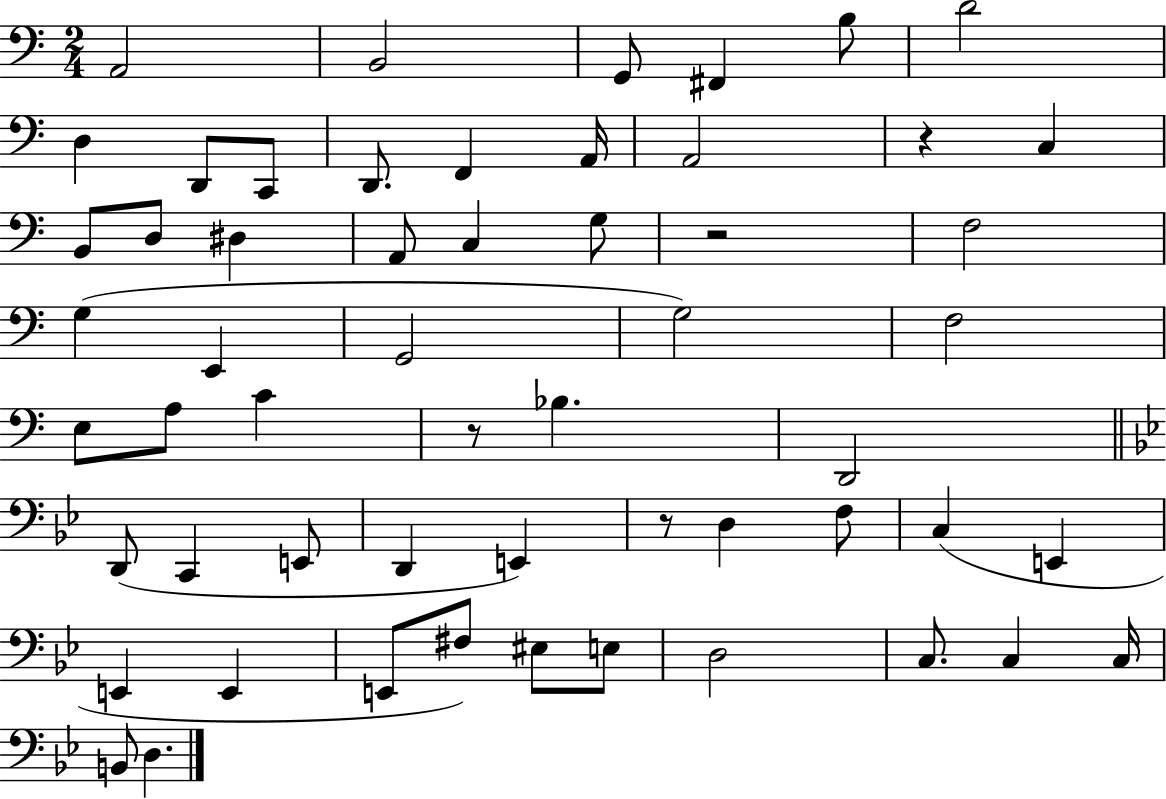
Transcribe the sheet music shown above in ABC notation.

X:1
T:
M:2/4
L:1/8
K:C clef=bass
A,,4 | B,,4 | G,, ^F,,2 B, | D4 |
D,2 D,, C,, | D,,3/2 F,,2 A,,/2 | A,,4 | z2 C,2 |
B,, D, ^D,2 | A,, C,2 G, | z4 | F,4 |
(G,2 E,,2 | G,,4 | G,4) | F,4 |
E, A, C2 | z _B,3 | D,,4 ||
K:Bb clef=bass
(D,, C,,2 =E,, | D,,2 =E,,2) | z D,2 F, | (C,2 =E,,2 |
=E,,2 =E,,2 | =E,, ^F,) ^E, =E, | D,4 | C,3/2 C,2 C,/2 |
=B,, D,3 |]